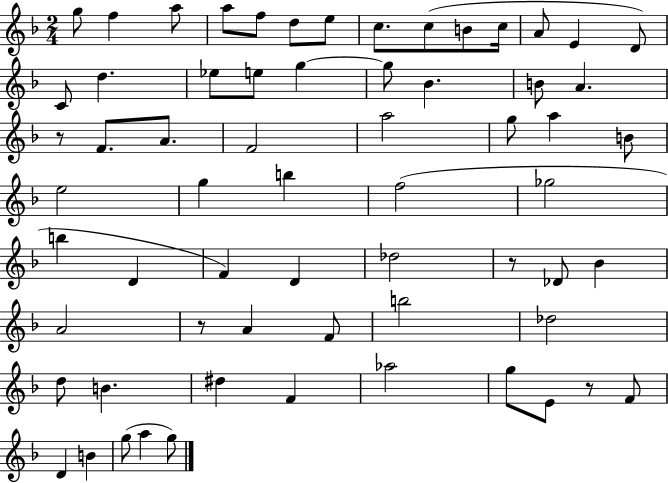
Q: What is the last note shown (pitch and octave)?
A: G5